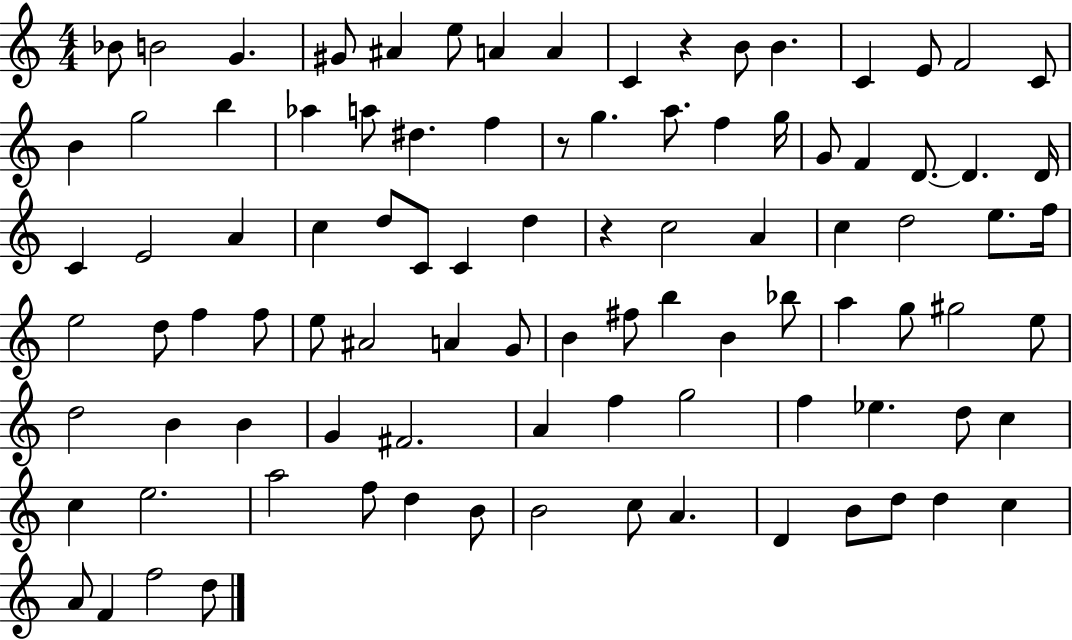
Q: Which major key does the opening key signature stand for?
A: C major